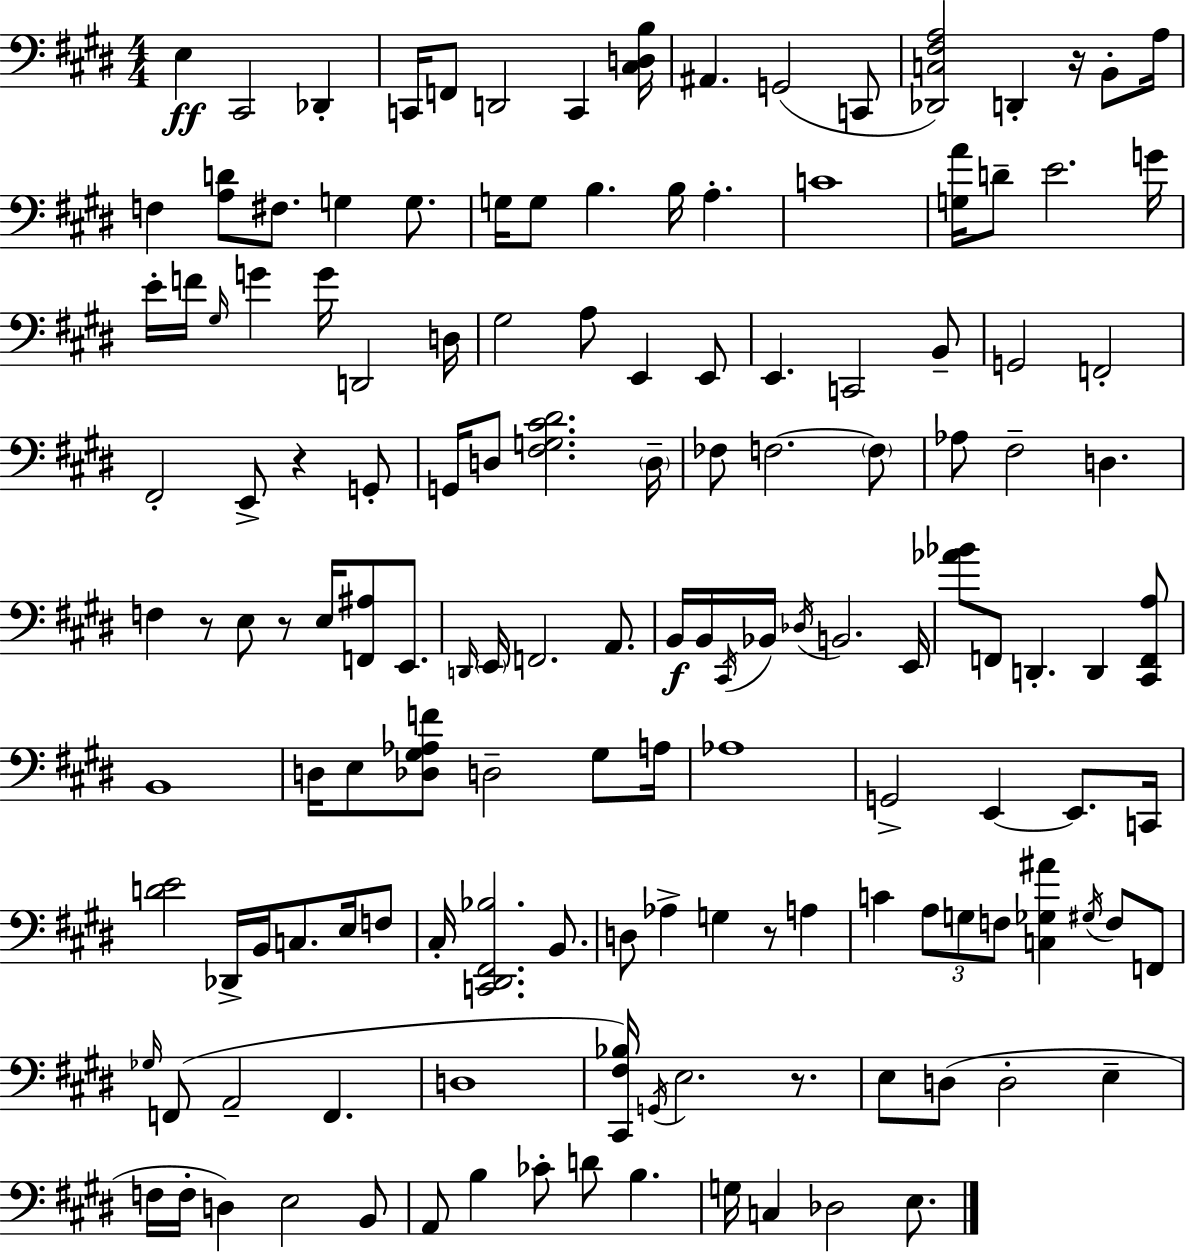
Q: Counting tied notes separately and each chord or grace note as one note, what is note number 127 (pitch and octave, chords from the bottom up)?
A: F3